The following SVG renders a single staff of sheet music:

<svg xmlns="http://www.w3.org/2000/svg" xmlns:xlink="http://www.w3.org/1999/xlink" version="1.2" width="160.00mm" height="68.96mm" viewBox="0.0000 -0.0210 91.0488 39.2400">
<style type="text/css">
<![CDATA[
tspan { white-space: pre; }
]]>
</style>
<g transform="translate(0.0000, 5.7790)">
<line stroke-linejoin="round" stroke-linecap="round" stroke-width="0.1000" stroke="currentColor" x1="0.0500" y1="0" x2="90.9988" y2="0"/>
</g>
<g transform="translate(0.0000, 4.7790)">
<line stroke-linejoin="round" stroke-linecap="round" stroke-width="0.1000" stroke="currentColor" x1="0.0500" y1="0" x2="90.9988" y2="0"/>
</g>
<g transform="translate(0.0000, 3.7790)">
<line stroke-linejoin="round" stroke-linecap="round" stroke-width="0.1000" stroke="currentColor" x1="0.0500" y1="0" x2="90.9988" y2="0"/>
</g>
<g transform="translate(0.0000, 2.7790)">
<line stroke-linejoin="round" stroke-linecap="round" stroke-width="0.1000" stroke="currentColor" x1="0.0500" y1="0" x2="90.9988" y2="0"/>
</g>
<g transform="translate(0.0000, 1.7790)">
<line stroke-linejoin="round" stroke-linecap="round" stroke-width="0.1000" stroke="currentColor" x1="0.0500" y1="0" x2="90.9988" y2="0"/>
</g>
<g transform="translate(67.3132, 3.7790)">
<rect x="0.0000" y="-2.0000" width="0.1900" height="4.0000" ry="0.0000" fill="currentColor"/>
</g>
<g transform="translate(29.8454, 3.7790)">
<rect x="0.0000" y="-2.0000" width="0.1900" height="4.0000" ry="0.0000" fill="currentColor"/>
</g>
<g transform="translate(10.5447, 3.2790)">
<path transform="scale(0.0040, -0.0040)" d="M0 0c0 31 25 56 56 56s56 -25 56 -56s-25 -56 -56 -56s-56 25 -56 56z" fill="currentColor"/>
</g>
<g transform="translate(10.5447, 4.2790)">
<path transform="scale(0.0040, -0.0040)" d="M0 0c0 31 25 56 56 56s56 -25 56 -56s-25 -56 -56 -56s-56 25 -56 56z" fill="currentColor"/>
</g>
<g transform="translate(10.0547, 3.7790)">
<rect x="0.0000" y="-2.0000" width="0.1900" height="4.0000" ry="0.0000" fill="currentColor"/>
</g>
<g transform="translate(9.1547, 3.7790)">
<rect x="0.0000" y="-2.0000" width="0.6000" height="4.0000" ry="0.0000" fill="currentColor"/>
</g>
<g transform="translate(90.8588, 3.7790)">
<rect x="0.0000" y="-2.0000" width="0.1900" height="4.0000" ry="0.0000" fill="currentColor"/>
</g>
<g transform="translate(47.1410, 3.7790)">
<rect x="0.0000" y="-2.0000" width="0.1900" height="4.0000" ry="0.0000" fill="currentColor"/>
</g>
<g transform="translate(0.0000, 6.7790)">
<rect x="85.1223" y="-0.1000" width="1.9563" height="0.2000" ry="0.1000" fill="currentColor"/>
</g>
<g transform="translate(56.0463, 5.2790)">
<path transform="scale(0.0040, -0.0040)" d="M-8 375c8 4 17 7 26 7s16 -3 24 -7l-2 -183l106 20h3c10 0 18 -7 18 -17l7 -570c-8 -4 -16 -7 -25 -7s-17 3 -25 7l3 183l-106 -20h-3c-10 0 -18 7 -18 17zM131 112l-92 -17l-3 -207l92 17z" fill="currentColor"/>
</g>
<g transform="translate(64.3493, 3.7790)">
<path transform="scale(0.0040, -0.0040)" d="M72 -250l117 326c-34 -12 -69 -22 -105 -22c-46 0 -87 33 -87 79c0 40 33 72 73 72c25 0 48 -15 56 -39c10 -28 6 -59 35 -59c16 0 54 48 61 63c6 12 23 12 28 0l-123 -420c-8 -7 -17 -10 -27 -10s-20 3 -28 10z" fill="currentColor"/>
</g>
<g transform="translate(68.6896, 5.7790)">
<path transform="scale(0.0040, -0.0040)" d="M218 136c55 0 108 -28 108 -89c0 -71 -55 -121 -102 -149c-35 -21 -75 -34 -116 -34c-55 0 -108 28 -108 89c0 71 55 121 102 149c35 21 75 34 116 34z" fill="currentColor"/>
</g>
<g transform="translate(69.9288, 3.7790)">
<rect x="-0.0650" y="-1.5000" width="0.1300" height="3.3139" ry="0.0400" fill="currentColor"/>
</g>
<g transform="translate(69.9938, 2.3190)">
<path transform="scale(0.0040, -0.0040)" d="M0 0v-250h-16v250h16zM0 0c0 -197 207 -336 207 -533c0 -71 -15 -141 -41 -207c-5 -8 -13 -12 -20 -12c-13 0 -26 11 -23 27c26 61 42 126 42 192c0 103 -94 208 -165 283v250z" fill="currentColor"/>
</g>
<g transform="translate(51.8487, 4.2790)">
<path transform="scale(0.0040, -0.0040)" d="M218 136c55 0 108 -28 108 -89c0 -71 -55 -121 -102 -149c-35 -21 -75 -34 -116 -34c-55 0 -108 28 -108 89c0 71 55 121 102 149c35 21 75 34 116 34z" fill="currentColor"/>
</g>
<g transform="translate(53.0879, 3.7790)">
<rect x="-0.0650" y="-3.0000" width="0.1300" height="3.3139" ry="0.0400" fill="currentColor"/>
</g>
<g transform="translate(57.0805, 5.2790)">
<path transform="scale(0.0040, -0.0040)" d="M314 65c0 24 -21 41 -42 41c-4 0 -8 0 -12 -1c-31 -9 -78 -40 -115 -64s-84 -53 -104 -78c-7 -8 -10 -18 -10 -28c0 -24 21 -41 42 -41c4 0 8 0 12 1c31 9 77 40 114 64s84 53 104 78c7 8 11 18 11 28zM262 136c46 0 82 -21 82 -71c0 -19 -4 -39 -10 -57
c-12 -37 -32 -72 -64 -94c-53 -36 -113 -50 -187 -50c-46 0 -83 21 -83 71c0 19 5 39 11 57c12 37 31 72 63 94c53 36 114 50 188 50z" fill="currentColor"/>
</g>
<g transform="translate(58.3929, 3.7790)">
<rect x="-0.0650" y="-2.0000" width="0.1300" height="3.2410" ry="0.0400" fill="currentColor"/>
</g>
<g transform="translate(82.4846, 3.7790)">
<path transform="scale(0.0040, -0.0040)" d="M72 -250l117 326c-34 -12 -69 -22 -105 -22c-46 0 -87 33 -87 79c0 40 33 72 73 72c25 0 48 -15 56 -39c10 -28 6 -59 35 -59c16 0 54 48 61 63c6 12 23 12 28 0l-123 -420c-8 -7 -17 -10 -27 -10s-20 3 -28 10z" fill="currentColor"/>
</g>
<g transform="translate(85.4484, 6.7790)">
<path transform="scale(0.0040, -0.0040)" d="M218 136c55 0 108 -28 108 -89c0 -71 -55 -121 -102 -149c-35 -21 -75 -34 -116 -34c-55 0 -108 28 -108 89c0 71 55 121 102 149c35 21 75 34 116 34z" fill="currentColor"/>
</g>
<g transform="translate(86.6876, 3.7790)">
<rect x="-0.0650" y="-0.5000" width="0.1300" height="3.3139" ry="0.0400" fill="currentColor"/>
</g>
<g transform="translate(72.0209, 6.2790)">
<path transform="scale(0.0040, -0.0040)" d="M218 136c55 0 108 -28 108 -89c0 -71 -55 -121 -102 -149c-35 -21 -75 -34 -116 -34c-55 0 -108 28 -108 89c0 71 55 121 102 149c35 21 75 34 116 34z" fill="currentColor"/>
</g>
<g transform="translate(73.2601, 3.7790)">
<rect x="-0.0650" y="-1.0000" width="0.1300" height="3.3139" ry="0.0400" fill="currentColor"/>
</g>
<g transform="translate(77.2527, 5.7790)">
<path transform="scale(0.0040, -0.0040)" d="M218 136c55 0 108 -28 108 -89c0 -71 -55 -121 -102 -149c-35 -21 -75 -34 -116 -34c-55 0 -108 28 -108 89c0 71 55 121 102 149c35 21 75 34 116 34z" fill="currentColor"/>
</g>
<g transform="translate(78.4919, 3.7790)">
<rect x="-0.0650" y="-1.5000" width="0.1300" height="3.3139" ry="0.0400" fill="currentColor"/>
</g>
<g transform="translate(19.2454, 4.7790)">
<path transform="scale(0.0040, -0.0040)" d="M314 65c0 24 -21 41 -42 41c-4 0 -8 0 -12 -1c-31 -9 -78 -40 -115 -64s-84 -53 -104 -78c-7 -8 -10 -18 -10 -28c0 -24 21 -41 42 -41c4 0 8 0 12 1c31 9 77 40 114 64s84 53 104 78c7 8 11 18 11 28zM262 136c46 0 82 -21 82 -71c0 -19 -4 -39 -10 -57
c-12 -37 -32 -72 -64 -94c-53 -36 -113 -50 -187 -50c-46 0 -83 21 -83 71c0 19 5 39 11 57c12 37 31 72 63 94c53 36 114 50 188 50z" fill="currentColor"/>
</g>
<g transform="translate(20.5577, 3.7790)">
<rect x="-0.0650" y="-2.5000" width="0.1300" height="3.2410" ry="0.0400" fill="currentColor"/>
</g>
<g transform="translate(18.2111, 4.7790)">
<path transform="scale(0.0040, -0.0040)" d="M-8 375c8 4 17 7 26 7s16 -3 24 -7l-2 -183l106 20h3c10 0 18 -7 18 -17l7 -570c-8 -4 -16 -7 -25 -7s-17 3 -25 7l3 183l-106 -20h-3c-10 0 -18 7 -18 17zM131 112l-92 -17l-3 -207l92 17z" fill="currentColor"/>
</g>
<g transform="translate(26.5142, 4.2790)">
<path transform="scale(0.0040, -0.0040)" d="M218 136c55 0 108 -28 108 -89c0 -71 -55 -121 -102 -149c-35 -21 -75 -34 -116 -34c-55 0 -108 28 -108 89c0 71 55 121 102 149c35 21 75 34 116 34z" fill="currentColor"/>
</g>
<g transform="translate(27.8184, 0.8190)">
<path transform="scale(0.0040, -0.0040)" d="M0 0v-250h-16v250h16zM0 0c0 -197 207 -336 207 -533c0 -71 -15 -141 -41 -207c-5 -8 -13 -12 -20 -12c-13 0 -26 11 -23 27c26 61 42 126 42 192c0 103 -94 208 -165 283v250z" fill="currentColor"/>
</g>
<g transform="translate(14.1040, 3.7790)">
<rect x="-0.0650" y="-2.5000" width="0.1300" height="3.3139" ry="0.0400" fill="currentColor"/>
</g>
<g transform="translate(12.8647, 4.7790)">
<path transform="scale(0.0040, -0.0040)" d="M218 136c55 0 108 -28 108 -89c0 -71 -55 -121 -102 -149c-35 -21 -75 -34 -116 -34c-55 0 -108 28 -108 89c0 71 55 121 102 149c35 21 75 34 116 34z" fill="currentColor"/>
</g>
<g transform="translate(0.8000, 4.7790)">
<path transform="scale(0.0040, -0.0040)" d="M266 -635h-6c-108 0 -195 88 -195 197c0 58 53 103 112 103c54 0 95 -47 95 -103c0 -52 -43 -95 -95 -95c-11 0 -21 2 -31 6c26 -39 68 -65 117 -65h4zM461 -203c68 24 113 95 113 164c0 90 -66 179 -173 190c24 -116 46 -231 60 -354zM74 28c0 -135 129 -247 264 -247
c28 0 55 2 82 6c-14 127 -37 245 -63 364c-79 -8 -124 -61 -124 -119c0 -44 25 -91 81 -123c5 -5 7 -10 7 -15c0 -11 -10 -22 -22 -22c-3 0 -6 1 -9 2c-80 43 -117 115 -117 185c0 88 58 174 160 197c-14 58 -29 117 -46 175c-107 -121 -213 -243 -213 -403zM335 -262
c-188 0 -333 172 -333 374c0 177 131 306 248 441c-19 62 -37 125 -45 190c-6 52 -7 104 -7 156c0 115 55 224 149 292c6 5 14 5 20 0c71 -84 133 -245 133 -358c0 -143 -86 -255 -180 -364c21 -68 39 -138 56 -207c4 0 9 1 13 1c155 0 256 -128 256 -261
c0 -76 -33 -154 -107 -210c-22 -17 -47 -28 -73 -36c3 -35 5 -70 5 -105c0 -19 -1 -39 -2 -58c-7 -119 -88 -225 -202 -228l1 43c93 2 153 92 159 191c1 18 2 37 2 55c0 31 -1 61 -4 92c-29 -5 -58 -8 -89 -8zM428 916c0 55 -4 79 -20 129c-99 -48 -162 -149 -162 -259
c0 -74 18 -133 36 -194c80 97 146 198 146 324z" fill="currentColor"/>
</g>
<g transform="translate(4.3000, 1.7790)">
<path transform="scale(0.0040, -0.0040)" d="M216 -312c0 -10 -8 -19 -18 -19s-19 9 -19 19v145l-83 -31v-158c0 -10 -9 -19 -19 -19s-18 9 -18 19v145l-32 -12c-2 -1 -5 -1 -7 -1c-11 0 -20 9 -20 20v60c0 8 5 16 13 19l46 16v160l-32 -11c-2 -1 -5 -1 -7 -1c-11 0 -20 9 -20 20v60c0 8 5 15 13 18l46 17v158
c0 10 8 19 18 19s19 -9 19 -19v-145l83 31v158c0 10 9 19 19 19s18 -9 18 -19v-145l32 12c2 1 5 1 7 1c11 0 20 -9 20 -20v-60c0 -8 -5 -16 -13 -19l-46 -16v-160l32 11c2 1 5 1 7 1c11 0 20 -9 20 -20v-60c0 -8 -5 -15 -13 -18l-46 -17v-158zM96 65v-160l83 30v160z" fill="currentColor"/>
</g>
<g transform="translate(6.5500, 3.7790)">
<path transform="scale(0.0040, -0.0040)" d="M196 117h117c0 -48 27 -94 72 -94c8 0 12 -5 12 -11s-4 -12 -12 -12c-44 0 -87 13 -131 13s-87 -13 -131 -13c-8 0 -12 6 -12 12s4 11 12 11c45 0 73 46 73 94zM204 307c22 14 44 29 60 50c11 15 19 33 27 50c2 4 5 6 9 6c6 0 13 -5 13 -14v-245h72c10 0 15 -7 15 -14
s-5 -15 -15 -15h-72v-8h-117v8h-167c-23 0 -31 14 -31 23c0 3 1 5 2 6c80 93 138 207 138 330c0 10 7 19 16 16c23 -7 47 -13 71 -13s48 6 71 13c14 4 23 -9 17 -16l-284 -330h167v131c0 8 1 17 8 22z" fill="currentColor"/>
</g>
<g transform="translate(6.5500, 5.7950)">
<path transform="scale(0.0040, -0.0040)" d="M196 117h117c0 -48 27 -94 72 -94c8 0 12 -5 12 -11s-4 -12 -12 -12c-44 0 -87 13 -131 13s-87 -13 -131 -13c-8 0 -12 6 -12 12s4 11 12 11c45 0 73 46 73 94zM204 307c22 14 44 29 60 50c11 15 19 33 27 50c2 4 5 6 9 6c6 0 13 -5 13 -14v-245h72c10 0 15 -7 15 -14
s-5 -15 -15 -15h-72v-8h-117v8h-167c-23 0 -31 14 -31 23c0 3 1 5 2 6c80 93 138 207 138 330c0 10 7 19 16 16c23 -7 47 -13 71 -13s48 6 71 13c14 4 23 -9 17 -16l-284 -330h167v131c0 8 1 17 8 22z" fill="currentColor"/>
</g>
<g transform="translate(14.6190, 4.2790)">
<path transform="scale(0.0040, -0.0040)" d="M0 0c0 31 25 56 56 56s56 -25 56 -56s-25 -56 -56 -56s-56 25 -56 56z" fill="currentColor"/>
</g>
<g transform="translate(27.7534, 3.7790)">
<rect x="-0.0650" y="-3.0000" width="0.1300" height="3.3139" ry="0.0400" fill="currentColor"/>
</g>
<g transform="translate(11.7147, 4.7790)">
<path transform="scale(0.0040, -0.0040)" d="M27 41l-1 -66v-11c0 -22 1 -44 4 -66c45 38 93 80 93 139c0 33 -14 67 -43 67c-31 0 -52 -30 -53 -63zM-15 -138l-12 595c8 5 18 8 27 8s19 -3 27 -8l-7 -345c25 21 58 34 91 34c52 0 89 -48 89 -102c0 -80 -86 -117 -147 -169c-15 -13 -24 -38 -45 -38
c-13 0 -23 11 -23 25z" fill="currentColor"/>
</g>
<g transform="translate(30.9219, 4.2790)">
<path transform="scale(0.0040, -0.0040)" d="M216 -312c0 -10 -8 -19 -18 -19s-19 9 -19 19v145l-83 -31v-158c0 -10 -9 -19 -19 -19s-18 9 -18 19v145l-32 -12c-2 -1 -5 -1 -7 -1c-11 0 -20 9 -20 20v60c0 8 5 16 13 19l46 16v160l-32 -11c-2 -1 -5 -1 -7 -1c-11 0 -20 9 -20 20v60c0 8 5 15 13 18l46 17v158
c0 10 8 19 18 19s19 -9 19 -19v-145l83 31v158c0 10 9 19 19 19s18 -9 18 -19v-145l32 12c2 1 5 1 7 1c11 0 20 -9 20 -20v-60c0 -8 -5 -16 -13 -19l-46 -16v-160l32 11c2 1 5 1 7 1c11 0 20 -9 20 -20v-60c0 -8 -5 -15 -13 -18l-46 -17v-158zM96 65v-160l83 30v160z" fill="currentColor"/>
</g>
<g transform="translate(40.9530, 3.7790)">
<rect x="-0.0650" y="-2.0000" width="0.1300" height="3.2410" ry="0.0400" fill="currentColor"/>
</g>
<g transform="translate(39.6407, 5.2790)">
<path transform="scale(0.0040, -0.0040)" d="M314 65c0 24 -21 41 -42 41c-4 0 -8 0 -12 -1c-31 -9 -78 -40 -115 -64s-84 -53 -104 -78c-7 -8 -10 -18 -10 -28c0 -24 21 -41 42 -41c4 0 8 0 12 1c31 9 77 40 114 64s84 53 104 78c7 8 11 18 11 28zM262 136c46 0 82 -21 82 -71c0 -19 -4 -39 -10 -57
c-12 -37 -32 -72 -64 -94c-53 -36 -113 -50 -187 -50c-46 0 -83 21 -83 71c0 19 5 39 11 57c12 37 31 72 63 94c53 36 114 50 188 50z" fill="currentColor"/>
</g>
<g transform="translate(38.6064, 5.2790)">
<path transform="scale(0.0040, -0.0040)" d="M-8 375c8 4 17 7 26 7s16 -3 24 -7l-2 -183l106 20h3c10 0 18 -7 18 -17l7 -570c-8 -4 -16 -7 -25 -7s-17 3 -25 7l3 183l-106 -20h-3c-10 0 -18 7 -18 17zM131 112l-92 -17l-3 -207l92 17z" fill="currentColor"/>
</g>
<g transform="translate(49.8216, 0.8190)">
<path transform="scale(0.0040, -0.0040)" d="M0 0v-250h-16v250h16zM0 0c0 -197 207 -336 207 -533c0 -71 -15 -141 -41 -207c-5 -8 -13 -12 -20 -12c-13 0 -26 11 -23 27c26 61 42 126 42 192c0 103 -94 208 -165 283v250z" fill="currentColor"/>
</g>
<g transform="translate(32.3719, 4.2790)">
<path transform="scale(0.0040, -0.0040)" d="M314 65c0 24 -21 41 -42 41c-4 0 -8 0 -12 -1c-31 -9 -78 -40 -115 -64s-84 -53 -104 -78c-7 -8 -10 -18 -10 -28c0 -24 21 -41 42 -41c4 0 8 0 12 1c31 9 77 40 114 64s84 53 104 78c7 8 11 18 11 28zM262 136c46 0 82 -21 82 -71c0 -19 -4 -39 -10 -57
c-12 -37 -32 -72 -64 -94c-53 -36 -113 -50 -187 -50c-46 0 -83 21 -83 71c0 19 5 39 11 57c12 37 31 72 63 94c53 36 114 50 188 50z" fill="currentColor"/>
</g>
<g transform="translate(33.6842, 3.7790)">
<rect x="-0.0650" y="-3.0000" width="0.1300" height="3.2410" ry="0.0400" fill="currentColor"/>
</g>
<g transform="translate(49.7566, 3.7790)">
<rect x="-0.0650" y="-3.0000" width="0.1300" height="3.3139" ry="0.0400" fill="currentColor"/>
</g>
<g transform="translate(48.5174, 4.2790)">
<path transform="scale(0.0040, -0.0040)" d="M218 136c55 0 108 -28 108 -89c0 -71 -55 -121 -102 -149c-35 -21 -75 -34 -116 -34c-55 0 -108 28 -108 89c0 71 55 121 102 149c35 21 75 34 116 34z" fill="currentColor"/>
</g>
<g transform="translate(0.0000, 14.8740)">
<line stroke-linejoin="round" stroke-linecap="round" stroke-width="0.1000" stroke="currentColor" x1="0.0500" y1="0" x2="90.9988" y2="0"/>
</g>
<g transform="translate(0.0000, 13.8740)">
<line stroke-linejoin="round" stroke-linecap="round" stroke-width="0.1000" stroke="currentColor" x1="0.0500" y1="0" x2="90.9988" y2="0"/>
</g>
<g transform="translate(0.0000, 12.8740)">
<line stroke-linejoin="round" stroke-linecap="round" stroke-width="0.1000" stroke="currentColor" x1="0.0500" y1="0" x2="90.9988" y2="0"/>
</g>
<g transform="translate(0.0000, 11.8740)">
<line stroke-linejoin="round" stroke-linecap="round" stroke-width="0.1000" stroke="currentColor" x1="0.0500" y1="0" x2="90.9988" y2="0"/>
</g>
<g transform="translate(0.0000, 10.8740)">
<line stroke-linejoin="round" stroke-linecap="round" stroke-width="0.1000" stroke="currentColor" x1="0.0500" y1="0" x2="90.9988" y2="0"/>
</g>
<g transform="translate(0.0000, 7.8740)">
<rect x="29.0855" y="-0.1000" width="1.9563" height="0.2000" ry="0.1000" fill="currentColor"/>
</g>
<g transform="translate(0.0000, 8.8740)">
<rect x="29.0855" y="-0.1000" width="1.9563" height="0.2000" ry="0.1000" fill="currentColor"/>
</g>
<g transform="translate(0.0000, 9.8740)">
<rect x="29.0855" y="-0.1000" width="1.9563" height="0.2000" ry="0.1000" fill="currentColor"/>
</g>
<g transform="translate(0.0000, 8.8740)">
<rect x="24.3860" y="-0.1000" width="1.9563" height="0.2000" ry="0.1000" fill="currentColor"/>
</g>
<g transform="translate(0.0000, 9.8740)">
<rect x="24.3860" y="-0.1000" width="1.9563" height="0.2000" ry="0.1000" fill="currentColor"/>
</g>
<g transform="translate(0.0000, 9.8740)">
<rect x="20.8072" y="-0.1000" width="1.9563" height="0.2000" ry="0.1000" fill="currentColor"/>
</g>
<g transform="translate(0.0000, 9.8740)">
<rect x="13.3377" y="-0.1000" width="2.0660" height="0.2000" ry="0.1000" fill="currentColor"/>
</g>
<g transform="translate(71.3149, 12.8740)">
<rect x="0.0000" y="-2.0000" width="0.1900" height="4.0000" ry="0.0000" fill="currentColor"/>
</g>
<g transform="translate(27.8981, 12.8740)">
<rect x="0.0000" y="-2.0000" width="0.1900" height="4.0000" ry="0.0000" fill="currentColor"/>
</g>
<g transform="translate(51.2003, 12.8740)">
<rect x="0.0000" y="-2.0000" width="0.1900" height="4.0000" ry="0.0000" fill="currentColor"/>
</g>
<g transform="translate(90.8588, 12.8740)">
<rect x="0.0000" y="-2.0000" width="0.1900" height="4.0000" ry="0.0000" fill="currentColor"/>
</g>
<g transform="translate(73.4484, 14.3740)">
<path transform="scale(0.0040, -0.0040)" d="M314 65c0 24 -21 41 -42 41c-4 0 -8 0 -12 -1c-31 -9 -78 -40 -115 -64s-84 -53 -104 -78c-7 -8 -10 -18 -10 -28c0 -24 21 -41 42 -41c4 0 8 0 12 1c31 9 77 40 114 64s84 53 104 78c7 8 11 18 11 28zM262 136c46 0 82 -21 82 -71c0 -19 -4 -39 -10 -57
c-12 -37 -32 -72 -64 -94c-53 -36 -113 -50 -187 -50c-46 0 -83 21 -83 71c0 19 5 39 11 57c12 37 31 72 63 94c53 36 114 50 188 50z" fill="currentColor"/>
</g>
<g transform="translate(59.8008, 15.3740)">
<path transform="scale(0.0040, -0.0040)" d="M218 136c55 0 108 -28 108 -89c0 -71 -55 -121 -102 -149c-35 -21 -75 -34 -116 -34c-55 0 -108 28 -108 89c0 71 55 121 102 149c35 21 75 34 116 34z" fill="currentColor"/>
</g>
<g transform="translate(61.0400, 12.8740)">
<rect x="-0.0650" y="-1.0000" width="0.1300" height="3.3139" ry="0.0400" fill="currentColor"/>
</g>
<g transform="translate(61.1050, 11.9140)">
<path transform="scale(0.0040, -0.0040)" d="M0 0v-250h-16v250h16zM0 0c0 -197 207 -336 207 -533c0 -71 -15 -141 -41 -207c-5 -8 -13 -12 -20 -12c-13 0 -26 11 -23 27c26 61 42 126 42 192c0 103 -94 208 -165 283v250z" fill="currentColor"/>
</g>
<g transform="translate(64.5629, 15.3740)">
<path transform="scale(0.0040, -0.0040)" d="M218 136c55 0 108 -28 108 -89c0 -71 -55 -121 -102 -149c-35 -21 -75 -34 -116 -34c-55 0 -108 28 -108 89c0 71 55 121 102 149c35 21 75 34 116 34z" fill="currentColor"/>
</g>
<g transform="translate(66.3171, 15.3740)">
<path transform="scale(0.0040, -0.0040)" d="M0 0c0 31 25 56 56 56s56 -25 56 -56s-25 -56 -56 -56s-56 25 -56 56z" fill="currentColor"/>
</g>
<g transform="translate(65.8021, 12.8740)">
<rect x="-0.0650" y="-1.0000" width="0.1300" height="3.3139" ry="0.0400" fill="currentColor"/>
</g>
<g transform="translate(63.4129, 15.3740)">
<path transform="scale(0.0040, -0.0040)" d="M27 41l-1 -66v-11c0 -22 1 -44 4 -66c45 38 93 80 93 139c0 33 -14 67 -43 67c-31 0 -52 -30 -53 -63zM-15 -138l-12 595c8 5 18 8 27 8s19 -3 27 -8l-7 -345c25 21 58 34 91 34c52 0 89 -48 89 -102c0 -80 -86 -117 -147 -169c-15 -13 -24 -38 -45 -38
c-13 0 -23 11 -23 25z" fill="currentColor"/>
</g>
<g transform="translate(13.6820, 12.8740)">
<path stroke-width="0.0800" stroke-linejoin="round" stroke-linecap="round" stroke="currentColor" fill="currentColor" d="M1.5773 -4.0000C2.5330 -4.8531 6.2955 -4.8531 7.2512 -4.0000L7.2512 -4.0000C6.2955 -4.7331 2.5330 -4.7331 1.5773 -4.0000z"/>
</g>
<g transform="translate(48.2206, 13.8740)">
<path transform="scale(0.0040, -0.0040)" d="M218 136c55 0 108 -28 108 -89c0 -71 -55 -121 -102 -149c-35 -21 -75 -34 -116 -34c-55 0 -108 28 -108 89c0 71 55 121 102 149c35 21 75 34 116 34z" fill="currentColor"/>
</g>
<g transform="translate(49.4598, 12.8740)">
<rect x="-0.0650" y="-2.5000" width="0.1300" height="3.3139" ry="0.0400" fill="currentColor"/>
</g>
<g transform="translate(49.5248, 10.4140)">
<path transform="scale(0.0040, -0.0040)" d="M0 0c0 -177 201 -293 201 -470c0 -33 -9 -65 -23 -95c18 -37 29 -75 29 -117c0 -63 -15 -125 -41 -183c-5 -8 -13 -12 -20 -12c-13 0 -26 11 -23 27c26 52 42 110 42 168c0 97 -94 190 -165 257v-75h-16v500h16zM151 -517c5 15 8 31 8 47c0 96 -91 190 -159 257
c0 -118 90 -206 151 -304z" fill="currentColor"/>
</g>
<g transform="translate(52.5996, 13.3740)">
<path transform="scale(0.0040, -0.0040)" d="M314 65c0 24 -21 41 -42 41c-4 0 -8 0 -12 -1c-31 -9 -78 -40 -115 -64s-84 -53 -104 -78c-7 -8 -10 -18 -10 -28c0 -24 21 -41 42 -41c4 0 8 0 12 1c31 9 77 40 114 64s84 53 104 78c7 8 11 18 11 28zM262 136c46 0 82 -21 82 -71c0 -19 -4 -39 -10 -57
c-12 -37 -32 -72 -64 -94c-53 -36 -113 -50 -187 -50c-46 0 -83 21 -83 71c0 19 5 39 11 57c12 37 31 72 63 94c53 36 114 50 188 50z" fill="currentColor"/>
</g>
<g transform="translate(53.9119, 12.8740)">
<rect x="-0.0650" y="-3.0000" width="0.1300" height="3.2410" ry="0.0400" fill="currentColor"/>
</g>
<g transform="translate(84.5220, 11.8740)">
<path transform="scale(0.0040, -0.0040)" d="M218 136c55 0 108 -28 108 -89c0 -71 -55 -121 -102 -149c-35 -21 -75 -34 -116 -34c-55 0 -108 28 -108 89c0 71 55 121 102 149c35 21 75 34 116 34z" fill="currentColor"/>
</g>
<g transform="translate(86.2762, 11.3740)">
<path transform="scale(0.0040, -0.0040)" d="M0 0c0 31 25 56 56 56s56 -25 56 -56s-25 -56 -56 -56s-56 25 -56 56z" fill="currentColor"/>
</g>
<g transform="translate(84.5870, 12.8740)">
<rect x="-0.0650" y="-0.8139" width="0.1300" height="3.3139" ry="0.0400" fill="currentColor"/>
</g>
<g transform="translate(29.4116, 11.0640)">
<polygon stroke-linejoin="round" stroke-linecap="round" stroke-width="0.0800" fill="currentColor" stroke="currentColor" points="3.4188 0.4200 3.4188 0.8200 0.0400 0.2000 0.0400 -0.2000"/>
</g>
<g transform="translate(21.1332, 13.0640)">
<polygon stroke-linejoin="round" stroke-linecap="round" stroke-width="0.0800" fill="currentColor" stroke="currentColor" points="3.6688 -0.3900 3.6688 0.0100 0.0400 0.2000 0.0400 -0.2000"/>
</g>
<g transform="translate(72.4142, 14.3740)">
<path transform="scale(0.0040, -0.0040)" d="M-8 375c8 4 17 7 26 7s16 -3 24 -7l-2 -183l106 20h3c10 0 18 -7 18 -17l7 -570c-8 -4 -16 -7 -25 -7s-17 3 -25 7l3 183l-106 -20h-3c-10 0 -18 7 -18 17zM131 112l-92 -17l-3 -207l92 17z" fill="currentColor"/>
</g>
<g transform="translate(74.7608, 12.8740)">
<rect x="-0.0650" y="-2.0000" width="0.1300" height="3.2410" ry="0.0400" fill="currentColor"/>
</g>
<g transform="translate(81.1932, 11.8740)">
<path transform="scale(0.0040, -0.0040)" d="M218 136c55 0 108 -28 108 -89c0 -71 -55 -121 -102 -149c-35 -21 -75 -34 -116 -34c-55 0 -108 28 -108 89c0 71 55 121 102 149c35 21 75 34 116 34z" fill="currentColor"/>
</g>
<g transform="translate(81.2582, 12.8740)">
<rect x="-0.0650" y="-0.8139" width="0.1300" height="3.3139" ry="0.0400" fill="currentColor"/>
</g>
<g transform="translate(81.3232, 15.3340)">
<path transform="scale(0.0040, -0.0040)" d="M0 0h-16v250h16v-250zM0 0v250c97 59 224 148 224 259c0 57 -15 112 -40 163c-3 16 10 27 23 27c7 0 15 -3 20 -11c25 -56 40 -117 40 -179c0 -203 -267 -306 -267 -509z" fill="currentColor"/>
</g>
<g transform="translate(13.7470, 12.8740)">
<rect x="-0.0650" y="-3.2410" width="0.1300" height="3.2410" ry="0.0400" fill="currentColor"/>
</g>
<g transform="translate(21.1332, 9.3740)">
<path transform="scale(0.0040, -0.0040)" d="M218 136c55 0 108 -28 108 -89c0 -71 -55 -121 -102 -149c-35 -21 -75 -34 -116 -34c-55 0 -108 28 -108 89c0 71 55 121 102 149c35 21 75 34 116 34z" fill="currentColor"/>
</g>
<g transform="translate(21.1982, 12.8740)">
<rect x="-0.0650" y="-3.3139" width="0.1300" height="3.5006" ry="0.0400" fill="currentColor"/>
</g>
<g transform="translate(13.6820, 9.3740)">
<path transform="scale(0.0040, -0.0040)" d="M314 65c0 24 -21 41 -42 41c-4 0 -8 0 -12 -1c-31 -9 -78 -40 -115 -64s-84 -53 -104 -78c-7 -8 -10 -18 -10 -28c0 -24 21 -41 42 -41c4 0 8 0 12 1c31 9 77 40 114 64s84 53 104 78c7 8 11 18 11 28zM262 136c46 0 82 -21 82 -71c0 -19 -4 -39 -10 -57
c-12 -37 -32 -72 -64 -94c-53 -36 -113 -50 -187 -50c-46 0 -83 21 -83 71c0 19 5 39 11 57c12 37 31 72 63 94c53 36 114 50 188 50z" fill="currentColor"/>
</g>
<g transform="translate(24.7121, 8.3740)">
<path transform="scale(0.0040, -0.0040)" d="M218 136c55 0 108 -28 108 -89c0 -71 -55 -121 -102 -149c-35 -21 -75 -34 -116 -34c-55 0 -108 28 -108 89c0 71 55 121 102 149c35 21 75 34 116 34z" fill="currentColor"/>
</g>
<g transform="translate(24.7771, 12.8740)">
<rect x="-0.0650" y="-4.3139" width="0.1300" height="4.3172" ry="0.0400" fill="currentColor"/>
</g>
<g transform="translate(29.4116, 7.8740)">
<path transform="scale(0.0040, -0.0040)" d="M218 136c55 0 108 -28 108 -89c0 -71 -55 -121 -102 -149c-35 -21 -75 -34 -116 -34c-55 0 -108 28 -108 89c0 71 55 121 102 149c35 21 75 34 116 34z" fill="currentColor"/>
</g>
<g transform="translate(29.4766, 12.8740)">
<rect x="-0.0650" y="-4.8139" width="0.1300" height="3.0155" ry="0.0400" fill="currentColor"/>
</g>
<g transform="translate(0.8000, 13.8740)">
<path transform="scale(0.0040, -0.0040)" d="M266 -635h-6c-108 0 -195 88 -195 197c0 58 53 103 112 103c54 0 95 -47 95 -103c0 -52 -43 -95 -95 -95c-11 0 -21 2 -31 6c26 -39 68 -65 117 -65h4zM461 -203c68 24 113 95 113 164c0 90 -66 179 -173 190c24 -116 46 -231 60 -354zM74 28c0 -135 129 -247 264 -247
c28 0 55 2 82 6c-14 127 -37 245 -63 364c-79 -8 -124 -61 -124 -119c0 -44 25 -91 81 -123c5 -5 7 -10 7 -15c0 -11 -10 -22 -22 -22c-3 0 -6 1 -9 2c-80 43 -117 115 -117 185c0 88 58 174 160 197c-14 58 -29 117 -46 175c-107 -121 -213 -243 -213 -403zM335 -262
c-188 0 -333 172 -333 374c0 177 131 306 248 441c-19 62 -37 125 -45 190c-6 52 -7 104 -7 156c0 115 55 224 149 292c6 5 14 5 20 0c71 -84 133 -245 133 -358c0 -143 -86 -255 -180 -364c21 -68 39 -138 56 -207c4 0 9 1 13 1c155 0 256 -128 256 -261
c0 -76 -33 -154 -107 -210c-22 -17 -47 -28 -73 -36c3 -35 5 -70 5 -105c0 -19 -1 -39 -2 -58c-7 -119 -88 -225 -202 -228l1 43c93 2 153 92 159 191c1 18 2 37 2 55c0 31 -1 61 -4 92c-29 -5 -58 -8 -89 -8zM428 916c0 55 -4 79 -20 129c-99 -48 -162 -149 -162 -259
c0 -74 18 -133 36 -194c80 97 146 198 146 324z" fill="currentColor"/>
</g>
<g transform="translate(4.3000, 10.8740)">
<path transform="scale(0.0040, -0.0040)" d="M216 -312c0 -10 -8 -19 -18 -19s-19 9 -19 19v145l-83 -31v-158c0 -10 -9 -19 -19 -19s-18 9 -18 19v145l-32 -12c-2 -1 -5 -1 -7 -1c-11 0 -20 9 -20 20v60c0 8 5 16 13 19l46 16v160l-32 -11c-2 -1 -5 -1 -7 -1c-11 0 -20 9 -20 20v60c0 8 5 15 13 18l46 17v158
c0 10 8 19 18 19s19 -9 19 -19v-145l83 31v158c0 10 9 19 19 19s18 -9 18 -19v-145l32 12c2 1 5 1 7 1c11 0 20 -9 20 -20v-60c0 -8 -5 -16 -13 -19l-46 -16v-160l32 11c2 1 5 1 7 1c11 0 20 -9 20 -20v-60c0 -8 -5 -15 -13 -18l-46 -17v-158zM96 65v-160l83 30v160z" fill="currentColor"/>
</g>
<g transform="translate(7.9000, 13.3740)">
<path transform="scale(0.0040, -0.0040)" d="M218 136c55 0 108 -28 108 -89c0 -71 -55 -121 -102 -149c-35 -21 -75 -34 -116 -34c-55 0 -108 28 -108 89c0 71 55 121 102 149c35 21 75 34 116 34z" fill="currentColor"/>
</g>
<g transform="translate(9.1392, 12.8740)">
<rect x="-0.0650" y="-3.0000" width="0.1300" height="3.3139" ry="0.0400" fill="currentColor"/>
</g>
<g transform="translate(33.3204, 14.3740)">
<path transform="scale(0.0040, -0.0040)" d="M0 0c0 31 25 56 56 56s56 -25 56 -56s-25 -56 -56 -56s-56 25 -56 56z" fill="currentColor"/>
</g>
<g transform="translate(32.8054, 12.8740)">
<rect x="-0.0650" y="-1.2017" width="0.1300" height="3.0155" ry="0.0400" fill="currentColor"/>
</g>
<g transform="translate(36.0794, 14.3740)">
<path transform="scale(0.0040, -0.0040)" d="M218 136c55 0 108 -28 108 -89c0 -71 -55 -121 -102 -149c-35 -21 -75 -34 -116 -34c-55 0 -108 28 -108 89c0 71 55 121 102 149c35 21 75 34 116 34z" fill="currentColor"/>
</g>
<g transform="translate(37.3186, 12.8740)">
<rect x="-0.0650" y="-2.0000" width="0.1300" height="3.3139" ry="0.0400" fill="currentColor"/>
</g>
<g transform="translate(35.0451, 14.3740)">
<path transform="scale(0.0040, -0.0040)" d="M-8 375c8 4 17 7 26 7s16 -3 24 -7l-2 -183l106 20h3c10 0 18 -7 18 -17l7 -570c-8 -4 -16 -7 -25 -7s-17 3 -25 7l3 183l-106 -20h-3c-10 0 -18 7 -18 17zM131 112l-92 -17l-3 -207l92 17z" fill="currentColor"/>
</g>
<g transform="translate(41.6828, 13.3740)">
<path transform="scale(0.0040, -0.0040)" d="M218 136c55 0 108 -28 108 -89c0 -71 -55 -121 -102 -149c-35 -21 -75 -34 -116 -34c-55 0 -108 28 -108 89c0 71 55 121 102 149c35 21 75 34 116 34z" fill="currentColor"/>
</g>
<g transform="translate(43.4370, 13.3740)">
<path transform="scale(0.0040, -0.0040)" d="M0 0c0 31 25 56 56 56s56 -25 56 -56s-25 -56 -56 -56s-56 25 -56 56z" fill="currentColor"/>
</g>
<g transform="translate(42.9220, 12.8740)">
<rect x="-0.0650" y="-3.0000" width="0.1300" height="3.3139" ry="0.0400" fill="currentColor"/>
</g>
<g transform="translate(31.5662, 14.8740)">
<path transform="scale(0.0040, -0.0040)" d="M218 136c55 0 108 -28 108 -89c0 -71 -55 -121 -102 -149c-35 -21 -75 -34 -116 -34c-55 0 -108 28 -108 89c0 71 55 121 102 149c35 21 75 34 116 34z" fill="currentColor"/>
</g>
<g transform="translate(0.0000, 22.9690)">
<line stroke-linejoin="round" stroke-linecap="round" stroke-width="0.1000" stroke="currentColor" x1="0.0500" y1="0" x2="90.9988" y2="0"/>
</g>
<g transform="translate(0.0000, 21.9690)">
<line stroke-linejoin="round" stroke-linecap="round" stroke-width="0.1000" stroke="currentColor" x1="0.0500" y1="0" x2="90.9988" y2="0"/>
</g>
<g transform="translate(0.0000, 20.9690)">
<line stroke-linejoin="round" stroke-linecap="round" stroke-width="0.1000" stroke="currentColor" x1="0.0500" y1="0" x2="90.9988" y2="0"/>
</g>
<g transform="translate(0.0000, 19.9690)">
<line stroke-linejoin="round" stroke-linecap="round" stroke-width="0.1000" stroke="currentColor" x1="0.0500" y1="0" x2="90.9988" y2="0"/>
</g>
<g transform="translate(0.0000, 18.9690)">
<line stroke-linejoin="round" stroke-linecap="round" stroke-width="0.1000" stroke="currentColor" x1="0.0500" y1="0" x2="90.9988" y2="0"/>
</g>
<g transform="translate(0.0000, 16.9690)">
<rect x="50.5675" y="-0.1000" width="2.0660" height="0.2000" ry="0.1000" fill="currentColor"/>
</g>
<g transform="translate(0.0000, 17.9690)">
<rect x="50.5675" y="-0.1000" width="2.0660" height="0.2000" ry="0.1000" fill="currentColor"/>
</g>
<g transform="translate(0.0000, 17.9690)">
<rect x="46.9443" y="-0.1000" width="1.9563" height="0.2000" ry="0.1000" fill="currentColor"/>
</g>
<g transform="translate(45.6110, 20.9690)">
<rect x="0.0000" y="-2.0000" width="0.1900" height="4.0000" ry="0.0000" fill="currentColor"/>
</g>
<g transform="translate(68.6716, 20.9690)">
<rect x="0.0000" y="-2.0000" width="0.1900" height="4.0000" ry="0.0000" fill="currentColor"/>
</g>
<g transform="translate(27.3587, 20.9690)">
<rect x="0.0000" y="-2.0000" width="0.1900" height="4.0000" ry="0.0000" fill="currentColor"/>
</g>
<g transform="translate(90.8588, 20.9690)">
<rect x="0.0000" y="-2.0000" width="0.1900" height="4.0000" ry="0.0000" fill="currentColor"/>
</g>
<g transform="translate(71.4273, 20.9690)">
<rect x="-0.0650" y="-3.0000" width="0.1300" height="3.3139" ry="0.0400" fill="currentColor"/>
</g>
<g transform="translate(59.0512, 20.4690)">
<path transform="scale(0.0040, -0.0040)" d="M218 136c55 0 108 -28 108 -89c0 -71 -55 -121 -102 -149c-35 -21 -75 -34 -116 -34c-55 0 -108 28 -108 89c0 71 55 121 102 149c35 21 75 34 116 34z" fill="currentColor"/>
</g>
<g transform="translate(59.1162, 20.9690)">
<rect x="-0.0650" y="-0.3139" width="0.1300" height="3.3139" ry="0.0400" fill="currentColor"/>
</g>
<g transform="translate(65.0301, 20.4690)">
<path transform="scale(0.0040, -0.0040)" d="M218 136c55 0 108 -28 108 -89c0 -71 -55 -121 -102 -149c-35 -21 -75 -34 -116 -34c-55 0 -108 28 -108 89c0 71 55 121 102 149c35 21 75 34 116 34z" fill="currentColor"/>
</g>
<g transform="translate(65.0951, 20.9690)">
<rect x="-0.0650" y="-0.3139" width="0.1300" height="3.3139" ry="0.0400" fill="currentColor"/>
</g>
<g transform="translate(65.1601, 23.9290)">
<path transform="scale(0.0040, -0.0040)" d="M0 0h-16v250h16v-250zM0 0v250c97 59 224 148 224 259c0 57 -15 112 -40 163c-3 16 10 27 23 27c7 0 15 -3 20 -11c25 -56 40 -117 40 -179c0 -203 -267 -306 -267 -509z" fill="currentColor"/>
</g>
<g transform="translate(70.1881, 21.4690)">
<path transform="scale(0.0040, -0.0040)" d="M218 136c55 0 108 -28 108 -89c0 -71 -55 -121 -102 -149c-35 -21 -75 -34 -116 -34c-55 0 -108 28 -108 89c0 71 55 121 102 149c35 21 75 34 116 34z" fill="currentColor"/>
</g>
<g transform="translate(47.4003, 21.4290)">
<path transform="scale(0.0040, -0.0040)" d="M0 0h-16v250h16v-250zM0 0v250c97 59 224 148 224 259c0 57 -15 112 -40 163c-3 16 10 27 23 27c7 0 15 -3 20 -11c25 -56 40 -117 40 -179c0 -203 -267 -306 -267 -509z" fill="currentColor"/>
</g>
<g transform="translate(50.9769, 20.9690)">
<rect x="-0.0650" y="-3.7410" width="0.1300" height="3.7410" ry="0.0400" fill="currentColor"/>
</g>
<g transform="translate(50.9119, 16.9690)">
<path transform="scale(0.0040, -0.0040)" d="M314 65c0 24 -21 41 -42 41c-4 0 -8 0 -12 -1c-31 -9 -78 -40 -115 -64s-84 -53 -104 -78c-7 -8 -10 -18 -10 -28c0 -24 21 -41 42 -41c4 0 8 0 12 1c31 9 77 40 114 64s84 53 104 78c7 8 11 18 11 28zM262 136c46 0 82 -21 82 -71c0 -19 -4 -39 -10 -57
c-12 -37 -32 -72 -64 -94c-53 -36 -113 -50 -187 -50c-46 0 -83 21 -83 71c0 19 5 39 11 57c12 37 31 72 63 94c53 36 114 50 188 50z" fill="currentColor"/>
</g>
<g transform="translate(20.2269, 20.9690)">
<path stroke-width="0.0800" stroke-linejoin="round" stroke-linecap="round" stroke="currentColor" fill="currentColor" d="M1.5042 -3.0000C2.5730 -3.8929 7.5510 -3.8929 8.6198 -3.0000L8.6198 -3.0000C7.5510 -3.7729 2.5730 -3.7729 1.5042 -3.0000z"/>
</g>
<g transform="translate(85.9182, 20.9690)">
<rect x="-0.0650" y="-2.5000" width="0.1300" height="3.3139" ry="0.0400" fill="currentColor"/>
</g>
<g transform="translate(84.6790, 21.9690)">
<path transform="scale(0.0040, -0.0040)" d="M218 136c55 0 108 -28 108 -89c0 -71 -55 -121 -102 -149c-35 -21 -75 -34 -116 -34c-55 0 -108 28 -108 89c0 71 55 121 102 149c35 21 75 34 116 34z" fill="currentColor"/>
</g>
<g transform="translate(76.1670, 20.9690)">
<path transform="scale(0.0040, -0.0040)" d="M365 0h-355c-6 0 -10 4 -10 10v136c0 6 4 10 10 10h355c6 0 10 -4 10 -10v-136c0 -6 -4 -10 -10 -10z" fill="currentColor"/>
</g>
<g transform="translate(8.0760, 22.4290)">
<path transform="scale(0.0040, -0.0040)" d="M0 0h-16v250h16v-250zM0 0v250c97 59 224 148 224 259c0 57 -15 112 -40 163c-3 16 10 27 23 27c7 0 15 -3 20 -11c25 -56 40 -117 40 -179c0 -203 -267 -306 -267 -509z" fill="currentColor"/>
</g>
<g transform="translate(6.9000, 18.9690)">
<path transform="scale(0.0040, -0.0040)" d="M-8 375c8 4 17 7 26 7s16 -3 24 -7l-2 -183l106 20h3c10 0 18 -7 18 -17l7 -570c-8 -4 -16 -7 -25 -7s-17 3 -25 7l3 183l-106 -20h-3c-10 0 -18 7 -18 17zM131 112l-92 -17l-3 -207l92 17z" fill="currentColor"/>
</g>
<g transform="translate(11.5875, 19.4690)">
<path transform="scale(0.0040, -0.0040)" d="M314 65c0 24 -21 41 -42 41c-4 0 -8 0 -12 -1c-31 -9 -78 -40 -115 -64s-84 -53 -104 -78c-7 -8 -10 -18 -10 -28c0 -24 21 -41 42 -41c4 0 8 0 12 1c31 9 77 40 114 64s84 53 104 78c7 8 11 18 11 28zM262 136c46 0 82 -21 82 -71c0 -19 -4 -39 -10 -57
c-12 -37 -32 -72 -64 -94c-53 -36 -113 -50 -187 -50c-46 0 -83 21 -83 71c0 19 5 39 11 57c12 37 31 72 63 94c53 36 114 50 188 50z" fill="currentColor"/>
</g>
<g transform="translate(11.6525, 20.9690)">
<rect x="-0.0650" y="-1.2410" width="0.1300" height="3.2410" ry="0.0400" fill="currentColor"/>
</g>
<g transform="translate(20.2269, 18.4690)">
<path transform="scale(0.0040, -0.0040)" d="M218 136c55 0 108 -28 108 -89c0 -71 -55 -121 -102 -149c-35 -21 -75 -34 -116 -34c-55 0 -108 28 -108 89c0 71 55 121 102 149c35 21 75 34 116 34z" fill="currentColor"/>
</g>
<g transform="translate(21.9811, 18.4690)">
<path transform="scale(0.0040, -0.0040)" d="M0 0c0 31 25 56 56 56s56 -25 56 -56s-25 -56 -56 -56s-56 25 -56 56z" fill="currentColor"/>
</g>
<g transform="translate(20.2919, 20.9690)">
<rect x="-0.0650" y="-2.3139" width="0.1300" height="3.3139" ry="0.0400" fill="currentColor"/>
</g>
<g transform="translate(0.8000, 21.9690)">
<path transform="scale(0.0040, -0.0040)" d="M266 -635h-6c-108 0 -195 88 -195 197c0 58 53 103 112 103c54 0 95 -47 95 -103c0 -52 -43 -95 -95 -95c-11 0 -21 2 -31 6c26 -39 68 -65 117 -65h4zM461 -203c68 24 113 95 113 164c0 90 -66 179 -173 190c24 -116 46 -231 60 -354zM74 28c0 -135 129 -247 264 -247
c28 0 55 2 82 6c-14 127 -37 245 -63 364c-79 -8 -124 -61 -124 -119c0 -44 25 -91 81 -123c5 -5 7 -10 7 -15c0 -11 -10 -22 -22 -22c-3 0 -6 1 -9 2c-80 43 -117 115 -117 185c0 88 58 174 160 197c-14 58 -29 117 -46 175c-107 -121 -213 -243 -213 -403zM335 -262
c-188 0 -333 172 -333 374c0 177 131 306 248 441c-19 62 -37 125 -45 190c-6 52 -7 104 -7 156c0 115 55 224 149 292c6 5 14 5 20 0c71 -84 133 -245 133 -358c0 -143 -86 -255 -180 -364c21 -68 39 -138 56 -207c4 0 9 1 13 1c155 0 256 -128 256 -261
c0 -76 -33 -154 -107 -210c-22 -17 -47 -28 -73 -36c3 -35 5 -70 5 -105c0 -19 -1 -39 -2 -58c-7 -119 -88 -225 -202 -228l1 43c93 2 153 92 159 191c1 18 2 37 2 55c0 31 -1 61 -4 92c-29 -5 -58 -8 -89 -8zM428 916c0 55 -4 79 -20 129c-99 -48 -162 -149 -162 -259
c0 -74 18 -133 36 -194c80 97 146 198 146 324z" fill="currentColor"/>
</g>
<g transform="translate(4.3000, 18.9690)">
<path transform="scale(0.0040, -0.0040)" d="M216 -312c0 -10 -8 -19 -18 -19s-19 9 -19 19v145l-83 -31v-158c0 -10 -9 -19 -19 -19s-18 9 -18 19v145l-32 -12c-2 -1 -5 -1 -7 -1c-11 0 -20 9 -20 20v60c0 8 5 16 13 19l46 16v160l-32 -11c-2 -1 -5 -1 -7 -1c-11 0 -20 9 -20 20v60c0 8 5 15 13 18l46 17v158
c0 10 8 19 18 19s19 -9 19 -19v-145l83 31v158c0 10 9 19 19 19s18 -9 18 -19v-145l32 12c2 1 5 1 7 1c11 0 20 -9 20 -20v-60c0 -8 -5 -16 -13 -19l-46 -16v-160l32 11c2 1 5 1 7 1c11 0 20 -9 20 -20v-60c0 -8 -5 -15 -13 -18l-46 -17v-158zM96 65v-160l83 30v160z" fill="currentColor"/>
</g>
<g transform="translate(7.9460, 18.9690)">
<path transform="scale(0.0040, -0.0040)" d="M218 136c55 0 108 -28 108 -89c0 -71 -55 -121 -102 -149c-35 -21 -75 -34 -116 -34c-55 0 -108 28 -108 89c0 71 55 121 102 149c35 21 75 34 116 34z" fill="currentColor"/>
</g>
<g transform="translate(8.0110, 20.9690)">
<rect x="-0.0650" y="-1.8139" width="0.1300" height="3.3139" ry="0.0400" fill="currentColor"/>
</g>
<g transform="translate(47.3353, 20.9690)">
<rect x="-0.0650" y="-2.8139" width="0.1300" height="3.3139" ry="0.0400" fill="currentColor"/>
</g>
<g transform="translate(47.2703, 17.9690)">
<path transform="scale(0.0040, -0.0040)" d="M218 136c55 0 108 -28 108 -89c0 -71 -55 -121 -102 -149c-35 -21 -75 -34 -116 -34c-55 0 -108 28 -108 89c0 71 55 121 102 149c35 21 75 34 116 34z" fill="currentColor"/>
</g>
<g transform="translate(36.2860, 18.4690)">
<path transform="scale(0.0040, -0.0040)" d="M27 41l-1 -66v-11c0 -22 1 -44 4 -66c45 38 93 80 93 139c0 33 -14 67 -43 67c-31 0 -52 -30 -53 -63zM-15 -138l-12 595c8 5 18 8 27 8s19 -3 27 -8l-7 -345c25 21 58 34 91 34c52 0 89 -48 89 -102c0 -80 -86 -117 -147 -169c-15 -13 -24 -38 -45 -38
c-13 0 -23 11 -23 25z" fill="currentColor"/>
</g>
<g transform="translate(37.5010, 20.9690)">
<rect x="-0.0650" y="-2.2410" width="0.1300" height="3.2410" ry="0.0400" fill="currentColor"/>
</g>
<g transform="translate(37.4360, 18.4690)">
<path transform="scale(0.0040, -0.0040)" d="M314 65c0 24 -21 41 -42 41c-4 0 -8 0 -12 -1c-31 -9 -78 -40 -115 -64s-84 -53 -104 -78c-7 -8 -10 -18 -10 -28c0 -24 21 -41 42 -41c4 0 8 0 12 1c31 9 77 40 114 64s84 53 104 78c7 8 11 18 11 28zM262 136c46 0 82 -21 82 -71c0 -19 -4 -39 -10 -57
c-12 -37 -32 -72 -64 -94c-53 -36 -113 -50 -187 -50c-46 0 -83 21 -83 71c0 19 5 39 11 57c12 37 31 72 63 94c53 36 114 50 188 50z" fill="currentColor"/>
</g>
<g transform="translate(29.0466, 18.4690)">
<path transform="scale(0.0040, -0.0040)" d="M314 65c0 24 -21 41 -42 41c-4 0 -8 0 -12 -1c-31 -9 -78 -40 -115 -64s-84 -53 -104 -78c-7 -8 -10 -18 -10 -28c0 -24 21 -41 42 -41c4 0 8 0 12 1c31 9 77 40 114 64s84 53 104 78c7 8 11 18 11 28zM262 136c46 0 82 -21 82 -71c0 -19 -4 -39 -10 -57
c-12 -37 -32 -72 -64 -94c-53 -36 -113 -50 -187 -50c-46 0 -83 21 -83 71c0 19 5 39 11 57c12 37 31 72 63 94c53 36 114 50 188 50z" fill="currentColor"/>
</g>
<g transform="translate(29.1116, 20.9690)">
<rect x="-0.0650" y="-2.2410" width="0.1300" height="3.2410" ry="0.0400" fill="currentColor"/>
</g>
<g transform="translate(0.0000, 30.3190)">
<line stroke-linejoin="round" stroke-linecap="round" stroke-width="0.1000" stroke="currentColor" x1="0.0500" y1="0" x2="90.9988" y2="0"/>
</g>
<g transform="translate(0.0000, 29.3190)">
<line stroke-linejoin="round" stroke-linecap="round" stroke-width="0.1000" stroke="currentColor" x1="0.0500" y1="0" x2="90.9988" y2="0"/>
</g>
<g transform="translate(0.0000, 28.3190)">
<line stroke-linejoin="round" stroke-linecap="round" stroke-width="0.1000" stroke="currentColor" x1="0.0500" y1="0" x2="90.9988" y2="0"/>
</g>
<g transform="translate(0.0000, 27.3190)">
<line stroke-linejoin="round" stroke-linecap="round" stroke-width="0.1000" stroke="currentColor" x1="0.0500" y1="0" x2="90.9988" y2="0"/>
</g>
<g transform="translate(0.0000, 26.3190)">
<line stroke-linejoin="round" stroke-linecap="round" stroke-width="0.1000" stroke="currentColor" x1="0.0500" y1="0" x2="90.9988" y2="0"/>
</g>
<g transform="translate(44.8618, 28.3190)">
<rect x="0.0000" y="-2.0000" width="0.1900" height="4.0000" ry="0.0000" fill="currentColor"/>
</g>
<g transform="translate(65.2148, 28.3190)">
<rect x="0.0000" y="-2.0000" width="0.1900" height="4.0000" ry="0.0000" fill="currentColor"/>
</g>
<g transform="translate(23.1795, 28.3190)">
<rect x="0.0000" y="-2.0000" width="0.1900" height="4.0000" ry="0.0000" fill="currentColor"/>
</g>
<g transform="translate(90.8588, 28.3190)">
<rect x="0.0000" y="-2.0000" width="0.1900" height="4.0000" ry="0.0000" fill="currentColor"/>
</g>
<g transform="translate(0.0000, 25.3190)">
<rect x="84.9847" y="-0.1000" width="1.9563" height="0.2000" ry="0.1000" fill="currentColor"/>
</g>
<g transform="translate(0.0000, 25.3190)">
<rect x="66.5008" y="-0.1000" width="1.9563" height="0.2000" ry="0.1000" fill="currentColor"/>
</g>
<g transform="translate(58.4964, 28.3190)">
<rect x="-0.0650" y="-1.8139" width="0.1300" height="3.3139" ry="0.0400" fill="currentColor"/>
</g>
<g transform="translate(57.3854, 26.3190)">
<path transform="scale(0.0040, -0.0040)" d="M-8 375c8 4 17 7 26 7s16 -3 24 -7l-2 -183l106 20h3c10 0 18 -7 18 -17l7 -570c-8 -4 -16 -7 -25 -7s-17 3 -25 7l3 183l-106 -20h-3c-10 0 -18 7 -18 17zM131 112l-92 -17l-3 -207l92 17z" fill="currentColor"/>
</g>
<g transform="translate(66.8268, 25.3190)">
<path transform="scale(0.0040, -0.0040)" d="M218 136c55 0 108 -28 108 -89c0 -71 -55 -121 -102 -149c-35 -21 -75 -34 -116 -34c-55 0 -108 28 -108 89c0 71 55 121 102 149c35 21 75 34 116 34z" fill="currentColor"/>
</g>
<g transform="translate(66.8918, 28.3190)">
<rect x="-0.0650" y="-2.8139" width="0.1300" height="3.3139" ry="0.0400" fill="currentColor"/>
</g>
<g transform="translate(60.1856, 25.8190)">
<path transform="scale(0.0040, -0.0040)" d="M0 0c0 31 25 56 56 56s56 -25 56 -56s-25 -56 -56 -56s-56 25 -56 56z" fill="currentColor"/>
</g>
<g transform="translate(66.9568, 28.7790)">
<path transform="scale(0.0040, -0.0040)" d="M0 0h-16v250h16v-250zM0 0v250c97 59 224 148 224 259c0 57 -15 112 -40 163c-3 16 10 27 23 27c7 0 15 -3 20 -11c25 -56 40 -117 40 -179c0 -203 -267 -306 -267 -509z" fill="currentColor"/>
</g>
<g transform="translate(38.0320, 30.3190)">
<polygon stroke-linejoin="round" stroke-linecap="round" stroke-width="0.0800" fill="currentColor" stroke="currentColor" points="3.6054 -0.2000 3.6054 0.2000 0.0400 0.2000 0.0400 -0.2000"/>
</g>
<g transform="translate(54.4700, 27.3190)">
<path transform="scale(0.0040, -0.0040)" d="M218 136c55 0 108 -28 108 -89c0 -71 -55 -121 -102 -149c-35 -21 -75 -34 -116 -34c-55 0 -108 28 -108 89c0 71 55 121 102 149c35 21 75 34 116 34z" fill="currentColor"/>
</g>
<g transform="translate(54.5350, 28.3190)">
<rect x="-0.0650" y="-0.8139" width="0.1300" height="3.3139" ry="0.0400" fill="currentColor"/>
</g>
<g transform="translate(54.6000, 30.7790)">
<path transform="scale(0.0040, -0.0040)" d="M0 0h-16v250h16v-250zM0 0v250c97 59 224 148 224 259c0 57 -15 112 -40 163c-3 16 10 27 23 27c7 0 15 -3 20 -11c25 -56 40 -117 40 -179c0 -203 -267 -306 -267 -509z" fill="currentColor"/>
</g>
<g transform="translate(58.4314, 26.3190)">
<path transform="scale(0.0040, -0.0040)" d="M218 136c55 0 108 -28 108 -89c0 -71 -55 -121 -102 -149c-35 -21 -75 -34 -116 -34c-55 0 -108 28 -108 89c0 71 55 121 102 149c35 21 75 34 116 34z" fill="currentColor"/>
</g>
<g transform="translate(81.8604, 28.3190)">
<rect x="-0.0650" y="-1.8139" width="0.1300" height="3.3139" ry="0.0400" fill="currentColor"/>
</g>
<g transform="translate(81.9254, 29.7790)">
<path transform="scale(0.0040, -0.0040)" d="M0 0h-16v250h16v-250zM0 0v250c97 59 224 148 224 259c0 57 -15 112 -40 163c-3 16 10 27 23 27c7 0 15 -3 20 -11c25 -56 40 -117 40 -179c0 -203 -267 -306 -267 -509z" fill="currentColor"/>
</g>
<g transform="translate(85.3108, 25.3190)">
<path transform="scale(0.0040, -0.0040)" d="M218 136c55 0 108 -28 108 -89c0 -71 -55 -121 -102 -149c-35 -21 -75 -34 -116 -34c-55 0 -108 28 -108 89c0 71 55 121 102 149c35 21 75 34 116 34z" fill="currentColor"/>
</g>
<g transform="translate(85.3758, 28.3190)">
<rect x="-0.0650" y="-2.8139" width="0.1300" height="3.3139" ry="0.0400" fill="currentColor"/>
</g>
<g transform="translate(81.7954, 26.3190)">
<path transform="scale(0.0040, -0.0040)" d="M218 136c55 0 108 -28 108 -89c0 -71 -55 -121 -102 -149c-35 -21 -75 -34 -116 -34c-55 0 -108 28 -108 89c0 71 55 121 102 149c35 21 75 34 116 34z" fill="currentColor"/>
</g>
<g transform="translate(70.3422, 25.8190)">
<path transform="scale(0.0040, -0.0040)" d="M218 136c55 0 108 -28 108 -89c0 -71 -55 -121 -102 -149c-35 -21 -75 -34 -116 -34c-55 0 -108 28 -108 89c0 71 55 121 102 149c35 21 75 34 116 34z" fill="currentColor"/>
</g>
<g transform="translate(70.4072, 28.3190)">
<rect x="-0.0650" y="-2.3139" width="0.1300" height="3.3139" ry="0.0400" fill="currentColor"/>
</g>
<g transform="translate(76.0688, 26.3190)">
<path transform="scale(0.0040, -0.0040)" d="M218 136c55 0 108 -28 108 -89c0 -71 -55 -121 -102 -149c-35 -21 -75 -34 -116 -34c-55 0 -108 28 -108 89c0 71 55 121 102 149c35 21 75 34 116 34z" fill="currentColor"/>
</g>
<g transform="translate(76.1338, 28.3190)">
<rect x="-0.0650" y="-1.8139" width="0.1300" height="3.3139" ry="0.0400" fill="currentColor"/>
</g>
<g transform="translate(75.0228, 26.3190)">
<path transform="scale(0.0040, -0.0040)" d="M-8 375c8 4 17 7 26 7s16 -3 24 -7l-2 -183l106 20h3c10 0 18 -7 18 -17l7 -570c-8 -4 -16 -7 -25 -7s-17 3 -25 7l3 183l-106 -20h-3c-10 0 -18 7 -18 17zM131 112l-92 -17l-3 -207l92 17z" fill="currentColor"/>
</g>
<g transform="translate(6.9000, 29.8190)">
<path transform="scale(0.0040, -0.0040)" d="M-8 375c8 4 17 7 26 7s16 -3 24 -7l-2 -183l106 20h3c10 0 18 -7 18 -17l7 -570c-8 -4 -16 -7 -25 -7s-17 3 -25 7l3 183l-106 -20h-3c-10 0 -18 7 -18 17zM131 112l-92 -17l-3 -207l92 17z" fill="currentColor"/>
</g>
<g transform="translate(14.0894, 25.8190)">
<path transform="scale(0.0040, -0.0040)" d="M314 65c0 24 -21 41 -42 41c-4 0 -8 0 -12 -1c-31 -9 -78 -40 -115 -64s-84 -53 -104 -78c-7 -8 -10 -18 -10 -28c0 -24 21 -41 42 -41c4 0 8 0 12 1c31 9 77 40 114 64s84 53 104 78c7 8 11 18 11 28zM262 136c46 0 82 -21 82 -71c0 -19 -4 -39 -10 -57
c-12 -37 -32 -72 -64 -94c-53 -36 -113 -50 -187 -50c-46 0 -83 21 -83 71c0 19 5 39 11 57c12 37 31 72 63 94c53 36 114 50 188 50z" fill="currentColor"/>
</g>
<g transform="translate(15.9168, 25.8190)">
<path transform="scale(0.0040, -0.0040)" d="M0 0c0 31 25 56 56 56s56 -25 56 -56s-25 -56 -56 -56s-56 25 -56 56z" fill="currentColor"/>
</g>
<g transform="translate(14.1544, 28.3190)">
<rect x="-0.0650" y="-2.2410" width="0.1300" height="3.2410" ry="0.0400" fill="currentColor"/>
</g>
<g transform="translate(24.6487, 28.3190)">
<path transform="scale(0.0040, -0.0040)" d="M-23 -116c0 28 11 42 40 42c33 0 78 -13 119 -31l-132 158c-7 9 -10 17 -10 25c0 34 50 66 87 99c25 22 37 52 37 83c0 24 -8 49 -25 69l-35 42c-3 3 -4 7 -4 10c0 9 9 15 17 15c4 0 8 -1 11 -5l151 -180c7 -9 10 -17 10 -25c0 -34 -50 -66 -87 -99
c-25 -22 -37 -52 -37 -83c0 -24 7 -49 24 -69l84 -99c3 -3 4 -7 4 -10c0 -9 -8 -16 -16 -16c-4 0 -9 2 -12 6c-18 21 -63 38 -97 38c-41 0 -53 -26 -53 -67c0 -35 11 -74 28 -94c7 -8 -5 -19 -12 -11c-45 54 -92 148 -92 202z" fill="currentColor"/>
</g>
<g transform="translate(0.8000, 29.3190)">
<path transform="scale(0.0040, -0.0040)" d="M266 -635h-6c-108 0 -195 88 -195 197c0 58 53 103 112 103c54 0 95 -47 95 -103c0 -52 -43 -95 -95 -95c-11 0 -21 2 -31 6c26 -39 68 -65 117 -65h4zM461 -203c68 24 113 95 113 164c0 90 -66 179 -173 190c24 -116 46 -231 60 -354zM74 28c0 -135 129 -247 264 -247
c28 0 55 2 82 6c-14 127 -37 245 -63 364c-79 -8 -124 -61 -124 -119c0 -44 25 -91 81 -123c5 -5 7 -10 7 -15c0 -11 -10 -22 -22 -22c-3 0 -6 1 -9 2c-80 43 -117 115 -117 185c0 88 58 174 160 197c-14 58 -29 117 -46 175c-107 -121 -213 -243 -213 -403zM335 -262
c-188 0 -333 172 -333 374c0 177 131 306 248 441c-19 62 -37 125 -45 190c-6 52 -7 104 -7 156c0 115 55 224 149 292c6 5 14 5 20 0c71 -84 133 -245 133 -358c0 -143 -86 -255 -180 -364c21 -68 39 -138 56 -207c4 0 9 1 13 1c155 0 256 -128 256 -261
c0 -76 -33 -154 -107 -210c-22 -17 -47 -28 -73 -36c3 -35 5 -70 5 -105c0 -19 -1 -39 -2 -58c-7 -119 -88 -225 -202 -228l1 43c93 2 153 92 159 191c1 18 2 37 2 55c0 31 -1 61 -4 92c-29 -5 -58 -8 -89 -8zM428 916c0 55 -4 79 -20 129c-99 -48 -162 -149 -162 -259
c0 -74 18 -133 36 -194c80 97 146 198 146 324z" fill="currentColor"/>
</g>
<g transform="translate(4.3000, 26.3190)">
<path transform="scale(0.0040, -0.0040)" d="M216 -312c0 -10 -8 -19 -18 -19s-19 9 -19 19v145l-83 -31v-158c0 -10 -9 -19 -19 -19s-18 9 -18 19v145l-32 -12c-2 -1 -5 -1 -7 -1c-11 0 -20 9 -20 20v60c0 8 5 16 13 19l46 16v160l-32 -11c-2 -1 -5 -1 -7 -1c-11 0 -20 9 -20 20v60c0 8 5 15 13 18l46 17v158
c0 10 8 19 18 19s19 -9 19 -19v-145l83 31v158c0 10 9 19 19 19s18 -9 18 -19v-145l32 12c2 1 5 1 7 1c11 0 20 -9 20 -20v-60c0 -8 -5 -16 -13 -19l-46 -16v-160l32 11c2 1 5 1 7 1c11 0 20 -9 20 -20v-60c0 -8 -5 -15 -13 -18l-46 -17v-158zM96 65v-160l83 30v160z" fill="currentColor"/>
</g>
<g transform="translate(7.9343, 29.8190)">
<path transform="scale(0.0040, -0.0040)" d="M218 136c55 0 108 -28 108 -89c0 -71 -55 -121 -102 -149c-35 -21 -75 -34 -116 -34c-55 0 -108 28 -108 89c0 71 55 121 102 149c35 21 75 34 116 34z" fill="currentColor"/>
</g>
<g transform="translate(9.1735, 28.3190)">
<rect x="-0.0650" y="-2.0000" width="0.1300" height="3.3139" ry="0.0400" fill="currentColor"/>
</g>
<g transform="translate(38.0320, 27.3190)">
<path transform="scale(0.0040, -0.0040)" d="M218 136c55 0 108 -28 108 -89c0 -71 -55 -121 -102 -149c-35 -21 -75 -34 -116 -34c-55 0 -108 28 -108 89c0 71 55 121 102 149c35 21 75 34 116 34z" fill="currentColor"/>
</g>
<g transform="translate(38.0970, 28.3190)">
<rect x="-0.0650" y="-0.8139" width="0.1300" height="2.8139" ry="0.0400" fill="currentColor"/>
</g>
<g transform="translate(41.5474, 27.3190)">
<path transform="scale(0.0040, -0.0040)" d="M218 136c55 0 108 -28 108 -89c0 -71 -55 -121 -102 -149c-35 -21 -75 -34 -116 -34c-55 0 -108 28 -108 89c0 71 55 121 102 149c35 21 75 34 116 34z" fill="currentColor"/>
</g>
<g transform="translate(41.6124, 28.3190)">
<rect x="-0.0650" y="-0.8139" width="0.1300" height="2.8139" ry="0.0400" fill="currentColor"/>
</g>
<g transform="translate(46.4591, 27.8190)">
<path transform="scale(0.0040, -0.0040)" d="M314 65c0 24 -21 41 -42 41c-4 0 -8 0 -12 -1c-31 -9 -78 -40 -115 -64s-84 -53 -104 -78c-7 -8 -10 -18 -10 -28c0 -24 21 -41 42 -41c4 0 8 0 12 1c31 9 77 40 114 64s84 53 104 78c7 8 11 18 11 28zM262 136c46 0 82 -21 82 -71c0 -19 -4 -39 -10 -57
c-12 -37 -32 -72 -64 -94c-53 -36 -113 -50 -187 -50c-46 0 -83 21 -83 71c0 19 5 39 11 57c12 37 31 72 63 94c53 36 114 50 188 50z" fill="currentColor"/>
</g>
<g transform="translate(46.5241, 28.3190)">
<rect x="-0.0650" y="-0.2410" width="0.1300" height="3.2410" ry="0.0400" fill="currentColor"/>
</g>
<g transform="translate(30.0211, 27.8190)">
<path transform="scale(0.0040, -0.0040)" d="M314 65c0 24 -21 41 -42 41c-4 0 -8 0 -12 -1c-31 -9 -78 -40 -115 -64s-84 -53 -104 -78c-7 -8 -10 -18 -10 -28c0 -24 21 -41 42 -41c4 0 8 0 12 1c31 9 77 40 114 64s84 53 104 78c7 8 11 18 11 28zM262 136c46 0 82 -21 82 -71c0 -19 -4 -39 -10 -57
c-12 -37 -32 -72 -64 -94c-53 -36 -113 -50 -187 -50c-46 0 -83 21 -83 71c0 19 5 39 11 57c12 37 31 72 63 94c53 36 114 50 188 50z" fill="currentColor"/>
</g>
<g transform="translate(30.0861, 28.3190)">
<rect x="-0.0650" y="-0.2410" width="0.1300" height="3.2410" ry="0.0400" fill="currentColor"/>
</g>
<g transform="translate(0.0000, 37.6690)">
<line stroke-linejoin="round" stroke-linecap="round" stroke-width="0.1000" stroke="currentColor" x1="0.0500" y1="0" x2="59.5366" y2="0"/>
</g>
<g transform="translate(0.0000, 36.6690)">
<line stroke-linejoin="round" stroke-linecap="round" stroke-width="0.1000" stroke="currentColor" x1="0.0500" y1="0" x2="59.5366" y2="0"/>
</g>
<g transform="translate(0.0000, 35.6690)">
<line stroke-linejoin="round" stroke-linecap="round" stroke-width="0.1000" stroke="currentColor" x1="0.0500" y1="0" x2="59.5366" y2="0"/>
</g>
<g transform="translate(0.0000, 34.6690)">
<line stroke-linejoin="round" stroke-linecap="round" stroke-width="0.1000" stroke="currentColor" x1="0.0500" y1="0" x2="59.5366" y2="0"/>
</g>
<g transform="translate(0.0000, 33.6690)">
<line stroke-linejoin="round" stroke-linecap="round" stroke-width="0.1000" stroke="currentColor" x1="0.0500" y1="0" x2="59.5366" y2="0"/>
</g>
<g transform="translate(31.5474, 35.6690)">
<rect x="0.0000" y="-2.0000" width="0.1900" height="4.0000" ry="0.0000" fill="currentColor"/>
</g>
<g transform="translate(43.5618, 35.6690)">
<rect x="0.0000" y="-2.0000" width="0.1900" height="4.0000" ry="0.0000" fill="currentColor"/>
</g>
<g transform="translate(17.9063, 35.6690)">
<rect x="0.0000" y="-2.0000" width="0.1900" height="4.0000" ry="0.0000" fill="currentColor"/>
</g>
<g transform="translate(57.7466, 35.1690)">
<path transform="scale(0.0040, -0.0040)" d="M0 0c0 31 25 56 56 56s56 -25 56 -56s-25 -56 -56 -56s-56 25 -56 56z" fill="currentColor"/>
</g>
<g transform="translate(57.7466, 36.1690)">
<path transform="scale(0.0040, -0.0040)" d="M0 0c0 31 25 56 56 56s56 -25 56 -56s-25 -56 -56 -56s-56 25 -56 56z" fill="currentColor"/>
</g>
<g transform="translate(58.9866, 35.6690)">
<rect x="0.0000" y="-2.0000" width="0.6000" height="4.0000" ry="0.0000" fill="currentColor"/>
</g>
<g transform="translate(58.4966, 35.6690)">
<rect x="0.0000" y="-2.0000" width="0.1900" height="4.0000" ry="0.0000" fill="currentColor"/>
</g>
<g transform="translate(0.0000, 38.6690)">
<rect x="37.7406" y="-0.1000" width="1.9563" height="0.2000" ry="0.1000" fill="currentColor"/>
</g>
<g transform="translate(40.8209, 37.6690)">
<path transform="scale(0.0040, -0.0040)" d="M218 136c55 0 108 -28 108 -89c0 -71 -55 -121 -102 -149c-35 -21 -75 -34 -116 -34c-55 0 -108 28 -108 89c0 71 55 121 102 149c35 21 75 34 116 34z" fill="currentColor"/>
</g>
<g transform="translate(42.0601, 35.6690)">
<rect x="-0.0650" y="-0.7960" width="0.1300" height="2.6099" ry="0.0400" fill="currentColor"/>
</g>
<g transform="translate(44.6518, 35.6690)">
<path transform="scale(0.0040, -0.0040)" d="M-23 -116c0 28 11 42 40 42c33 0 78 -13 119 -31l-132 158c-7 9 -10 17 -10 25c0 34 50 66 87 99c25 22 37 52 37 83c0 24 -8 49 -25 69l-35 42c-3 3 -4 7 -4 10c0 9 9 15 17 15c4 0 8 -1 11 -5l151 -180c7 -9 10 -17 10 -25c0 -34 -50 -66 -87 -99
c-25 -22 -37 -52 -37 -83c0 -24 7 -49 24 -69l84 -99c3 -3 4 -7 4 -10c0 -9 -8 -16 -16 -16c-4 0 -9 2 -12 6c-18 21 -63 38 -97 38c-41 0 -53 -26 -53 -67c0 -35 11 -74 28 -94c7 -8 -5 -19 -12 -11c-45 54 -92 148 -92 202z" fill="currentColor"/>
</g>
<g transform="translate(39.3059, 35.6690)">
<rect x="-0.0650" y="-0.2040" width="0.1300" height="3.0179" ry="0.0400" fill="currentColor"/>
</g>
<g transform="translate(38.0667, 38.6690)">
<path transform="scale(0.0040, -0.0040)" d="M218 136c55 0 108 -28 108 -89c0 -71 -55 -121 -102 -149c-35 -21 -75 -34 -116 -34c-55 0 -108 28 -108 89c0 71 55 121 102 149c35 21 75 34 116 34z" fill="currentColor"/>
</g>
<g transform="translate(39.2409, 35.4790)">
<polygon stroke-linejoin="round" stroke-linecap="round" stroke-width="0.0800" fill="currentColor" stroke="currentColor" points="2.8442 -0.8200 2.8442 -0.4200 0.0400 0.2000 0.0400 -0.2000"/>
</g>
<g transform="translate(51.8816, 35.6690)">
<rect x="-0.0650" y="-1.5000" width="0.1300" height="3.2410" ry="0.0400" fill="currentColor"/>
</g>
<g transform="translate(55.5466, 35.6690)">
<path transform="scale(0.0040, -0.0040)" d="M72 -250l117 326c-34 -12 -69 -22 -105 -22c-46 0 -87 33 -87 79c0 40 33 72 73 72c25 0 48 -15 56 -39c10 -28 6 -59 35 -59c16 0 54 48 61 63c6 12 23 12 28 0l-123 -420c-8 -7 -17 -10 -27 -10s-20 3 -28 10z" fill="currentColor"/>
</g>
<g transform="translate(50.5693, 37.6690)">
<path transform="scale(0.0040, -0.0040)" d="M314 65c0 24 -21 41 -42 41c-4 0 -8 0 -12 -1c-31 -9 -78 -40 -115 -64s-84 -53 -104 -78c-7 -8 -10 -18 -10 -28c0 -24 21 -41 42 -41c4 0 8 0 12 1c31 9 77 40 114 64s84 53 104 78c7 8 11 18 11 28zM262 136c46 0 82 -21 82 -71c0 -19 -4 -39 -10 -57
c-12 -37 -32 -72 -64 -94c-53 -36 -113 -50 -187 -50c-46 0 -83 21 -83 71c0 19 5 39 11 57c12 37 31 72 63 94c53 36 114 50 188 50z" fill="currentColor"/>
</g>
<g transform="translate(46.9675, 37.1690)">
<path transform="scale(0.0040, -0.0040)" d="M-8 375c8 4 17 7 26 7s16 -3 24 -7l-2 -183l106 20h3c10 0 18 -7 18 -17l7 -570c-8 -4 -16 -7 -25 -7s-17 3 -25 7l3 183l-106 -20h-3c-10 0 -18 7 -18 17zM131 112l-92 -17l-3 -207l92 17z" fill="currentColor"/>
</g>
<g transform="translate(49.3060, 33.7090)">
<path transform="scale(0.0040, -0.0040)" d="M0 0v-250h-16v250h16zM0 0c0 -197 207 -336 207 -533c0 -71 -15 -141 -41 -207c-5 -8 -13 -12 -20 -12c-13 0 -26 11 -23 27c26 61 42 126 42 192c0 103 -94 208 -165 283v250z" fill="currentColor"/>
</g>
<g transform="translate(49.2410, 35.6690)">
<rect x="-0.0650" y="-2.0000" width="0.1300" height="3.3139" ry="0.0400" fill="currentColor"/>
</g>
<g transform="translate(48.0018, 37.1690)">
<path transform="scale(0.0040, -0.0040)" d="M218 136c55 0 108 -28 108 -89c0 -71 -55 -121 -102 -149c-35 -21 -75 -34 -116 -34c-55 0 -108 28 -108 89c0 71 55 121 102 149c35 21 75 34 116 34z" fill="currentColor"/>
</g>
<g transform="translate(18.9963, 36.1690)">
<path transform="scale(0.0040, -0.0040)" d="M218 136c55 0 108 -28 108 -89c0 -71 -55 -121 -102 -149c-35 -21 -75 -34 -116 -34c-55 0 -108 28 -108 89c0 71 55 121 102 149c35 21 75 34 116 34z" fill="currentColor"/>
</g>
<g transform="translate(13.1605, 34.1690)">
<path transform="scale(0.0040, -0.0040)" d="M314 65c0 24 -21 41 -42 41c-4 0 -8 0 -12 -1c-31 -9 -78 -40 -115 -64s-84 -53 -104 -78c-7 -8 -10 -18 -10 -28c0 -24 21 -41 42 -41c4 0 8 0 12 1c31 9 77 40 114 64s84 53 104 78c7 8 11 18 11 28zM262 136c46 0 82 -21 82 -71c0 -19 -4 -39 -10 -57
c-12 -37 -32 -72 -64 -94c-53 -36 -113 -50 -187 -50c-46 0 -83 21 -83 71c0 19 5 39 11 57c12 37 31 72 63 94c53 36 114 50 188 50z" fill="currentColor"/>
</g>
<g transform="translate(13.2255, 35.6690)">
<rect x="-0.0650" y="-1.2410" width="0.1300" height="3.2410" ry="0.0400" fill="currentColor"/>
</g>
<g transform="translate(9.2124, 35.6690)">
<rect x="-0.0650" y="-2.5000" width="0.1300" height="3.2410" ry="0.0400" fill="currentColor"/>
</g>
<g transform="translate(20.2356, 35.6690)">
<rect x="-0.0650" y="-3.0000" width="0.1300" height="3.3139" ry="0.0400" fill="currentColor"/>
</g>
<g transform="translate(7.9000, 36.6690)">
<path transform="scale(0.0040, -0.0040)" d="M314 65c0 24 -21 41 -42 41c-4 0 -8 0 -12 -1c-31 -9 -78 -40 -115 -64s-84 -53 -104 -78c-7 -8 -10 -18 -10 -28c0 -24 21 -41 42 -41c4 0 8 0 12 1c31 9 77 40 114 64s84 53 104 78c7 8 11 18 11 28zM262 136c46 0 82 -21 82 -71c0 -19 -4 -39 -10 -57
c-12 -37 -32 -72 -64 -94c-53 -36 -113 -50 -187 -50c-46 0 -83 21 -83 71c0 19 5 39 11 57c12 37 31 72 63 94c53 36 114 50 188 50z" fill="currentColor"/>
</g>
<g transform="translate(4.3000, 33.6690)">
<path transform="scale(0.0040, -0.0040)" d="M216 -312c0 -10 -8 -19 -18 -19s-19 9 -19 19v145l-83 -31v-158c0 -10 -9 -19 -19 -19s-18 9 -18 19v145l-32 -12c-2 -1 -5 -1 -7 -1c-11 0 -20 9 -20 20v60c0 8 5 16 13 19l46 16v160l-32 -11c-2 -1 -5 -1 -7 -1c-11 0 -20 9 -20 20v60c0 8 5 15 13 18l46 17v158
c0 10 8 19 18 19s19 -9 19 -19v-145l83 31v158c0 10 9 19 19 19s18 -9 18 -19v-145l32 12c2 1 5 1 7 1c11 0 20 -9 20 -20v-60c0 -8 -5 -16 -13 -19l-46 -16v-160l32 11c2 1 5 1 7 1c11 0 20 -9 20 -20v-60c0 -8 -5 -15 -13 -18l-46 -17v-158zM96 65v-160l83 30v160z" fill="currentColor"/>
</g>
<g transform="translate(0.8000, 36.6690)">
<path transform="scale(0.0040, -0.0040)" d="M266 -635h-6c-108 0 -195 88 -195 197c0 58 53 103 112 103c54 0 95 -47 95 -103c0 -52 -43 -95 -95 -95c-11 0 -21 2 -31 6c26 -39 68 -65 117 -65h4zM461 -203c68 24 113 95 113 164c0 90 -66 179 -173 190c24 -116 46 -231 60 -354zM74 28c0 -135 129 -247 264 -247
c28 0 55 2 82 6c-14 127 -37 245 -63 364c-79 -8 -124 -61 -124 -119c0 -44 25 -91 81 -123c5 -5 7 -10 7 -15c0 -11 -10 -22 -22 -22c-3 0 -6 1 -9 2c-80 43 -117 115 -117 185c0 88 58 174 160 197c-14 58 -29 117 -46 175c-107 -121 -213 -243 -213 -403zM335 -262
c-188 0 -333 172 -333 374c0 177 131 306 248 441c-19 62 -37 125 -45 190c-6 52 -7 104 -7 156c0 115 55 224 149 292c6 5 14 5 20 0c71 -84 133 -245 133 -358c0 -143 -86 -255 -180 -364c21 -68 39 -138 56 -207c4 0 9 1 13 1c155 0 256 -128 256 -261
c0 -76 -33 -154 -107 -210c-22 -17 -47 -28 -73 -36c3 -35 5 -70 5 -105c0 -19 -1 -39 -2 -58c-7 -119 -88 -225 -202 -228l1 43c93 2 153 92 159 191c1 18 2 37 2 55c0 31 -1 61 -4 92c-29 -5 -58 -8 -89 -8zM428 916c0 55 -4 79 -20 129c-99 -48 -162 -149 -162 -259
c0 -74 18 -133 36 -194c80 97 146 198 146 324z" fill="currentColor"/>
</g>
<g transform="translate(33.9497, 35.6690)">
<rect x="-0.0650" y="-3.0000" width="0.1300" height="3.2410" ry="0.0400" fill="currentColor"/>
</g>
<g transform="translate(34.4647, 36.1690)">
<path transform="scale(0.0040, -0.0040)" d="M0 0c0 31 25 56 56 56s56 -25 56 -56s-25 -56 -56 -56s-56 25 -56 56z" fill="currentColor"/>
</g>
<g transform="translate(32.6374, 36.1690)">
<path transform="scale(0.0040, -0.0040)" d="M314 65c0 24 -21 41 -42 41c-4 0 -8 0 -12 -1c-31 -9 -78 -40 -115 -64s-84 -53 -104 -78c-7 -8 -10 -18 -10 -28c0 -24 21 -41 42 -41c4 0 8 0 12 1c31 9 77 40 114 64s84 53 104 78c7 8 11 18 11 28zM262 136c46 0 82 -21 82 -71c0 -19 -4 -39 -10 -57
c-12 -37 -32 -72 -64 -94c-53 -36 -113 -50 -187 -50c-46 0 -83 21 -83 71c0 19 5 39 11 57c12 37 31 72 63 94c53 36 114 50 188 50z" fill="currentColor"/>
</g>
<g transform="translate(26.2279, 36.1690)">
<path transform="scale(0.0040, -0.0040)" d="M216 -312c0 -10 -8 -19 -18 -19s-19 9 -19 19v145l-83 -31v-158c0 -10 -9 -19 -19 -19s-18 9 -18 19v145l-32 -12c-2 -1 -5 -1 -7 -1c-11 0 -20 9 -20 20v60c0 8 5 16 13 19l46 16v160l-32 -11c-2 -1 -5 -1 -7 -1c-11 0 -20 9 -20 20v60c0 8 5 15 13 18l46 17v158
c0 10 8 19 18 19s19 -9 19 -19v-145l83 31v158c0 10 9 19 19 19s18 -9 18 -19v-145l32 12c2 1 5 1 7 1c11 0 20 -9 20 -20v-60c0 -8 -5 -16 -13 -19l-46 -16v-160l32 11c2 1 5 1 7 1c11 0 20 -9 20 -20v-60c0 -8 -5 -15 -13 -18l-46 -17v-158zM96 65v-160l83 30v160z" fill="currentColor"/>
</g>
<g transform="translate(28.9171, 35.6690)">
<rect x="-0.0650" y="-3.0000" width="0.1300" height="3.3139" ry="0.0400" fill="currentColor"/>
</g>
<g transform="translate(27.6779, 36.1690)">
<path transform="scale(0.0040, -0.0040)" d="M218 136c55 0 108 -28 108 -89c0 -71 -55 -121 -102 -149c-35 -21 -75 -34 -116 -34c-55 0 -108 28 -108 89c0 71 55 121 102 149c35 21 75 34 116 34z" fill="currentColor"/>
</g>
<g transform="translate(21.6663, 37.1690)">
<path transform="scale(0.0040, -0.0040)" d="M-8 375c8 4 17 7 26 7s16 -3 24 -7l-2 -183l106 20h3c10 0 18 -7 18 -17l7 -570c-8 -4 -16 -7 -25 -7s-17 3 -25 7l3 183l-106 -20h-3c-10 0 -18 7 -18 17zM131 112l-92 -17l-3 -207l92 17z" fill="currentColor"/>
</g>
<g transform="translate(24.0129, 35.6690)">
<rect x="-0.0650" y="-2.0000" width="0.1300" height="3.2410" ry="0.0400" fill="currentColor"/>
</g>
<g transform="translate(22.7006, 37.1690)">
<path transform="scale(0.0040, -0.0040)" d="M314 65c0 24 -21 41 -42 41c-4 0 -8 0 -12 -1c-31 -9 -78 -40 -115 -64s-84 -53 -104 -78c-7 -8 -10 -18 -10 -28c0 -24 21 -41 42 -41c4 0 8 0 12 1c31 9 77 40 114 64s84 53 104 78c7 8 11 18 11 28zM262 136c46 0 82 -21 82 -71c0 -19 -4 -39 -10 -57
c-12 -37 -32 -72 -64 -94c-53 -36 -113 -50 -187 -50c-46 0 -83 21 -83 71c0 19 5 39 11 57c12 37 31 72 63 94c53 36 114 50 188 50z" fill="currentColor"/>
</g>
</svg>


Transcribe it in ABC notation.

X:1
T:
M:4/4
L:1/8
K:G
|: _G3 =G4 A | ^A4 =F4 | A A2 =F4 z | E D2 E2 z C2 |
A2 b4- b d' | e' E3/2 =F2 A3 G/2 | A4 D _D3 | =F4 d d3 |
=f e4 g3- | g4 _g4 | a c'4 c2 c | A2 z4 G2 |
=F2 g6 | z2 c4 d d | c4 d =f3 | a g2 =f2 =f a2 |
G4 e4 | A2 =F4 ^A2 | A6 C E | z2 =F E4 z :|